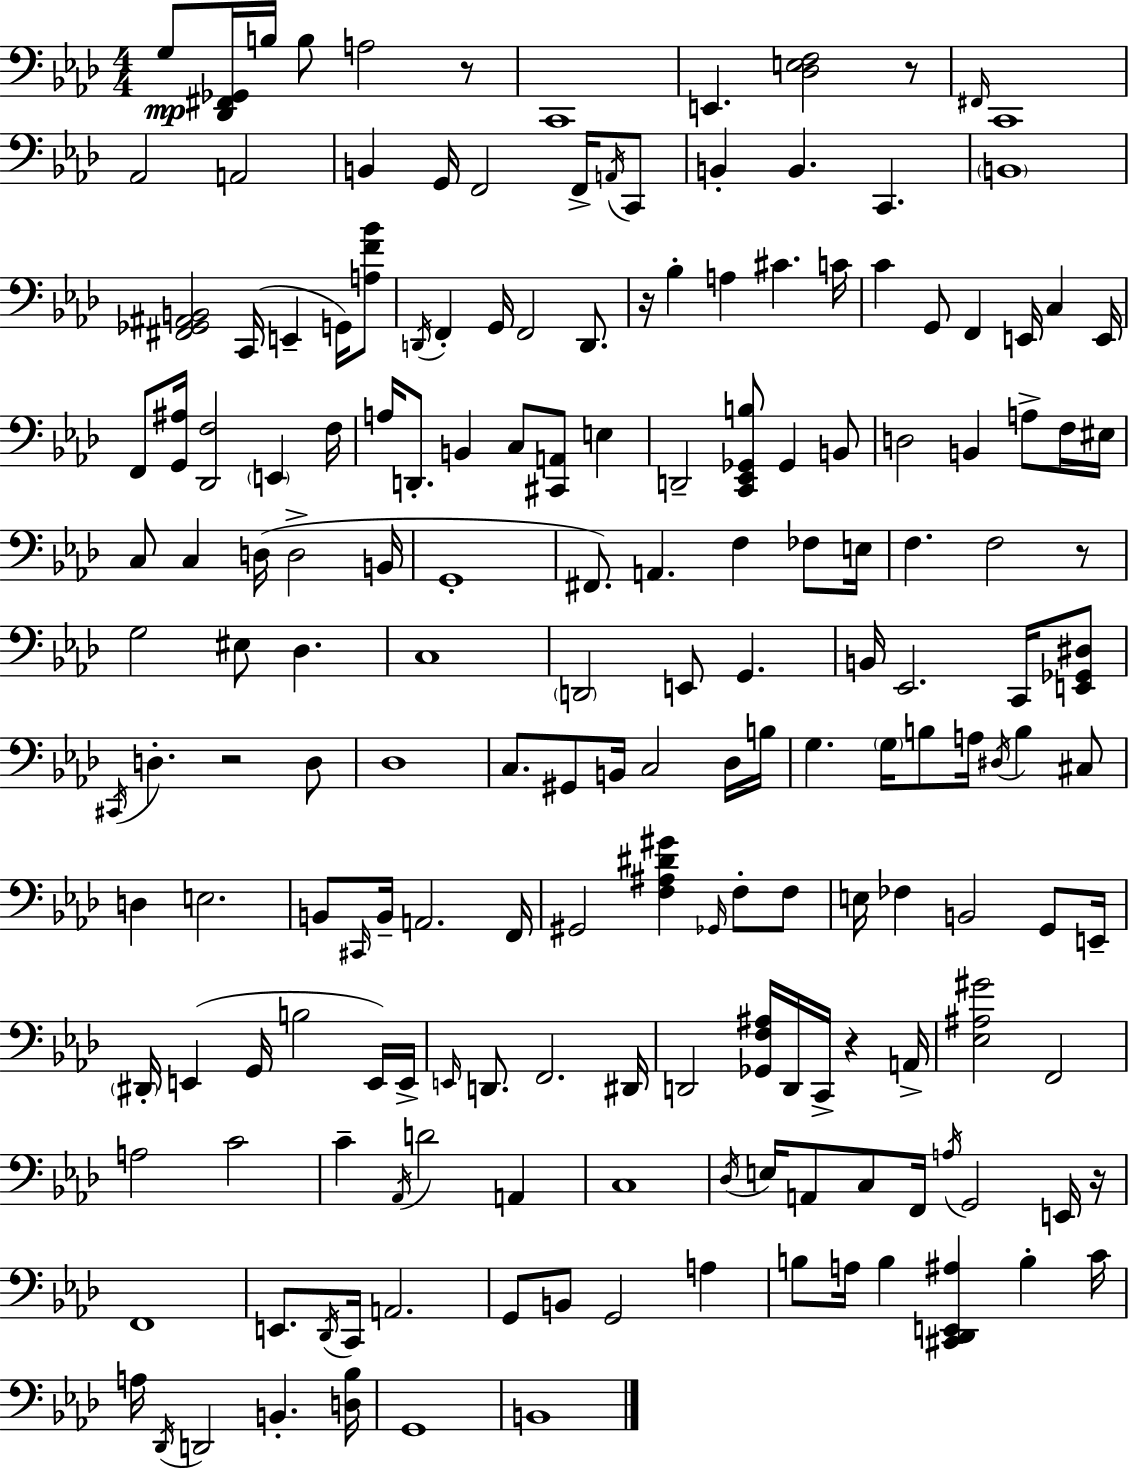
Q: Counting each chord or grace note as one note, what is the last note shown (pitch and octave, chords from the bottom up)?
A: B2